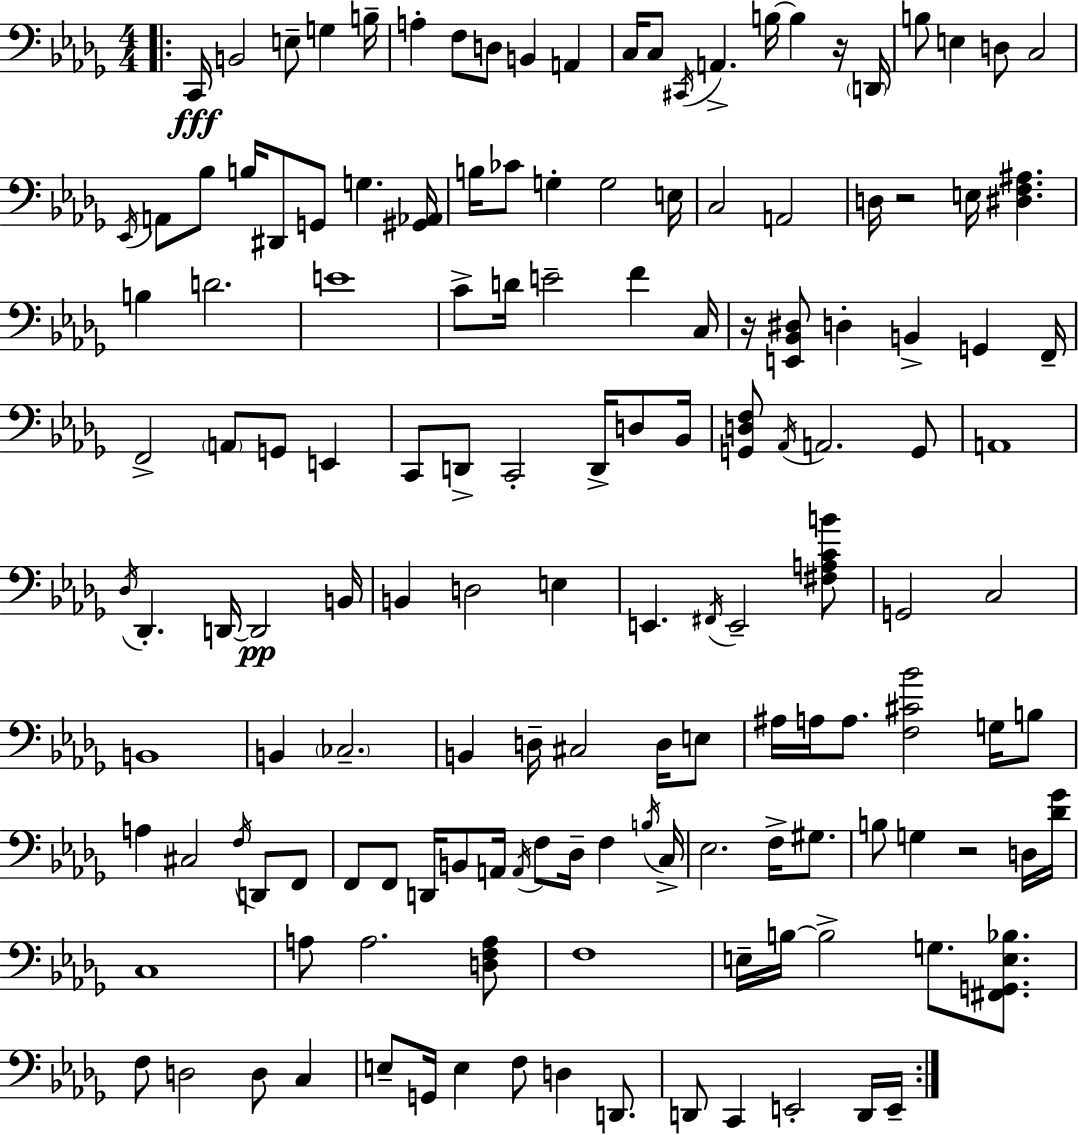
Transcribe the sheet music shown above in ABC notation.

X:1
T:
M:4/4
L:1/8
K:Bbm clef=bass
|: !fff!C,,/2 =B,,4 !tenuto!=E, =G,2 !tenuto!=B,/2 | .=A,2 F, =D, =B,,2 =A,,2 | C,/2 C, {/^C,,/2} !accent!=A,,3 =B,/2- =B,2 z/2 =D,,/2 | =B, =E,2 =D, C,4 |
{/E,,/2} =A,, B, =B,/2 ^D,, =G,, =G,3 [^G,,_A,,]/2 | =B,/2 _C .=G,2 =G,4 =E,/2 | C,4 =A,,4 | =D,/2 z4 =E,/2 [^D,F,^A,]3 |
=B,2 =D6 | =E8 | !accent!C =D/2 !tenuto!=E4 F2 C,/2 | z/2 [=E,,B,,^D,] .=D,2 !accent!=B,,2 =G,,2 !tenuto!F,,/2 |
!accent!F,,4 =A,, =G,, =E,,2 | C,, !accent!=D,, .C,,4 !accent!=D,,/2 =D, B,,/2 | [=G,,=D,F,] {/A,,/2} =A,,6 =G,, | =A,,8 |
{/D,/2} .D,,3 =D,,/2- !pp!=D,,4 =B,,/2 | =B,,2 =D,4 =E,2 | =E,,3 {/^F,,/2} !tenuto!=E,,4 [^F,=A,C=B] | =G,,4 C,4 |
=B,,8 | =B,,2 !tenuto!_C,6 | =B,,2 !tenuto!=D,/2 ^C,4 =D,/2 =E, | ^A,/2 =A,/2 =A,3/2 [F,^CB]4 =G,/2 =B, |
=A,2 ^C,4 {/F,/2} =D,, F,, | F,, F,, =D,,/2 =B,, =A,,/2 {/=A,,/2} F, !tenuto!_D,/2 F,2 {/=B,/2} !accent!C,/2 | E,6 !accent!F,/2 ^G,3/2 | =B, =G,2 z4 =D,/2 [_D_G]/2 |
C,8 | =A, =A,6 [=D,F,=A,] | F,8 | !tenuto!=E,/2 =B,/2- !accent!=B,4 =G,3/2 [^F,,=G,,=E,_B,]3/2 |
F, =D,4 =D, C,2 | !tenuto!=E, =G,,/2 =E,2 F, =D,2 =D,,3/2 | =D,, C,,2 .=E,,4 =D,,/2 !tenuto!=E,,/2 :|